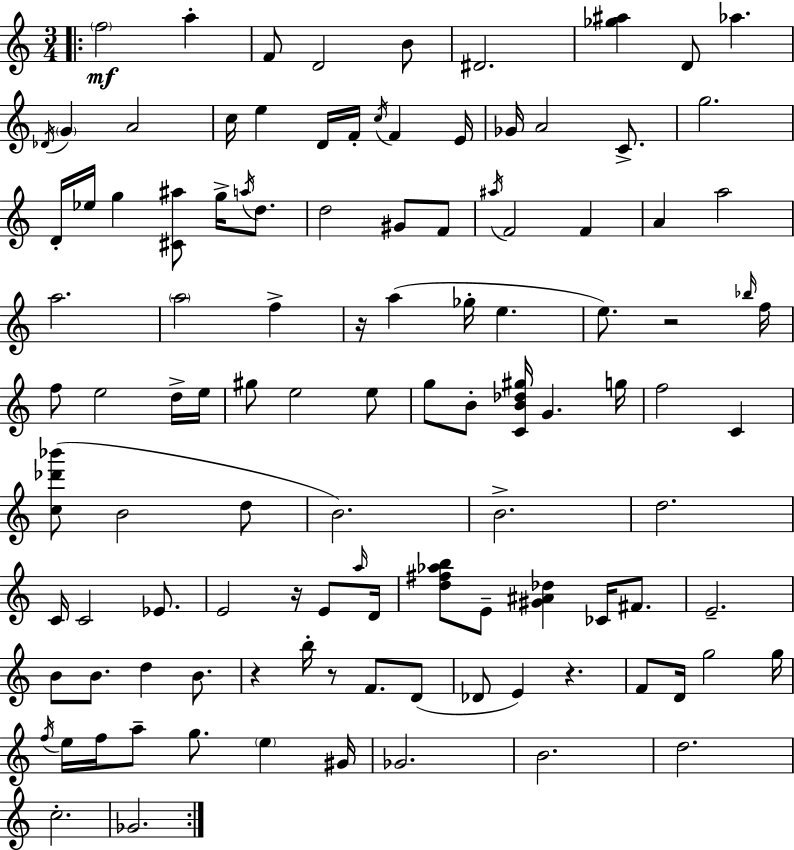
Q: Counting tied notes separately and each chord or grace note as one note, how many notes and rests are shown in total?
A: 111